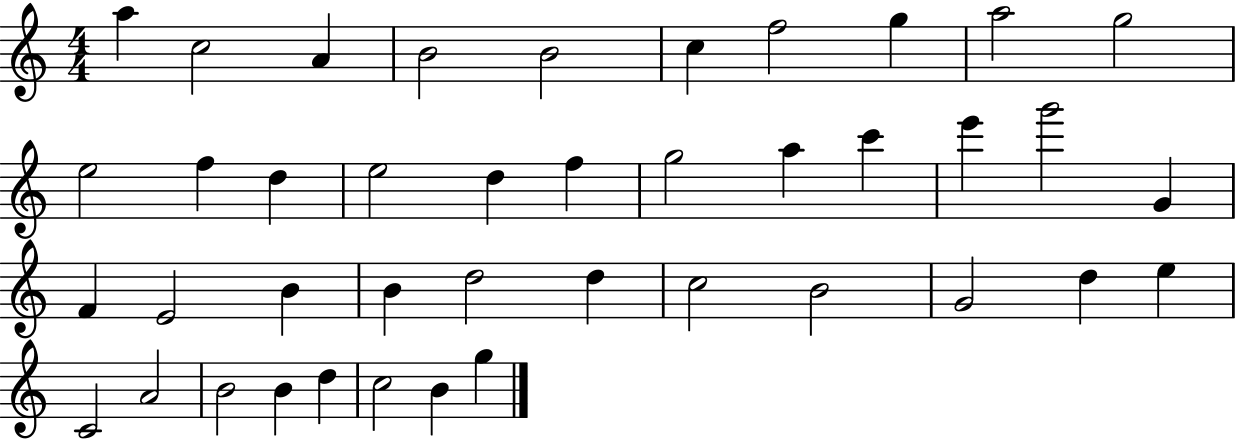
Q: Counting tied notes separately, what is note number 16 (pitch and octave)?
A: F5